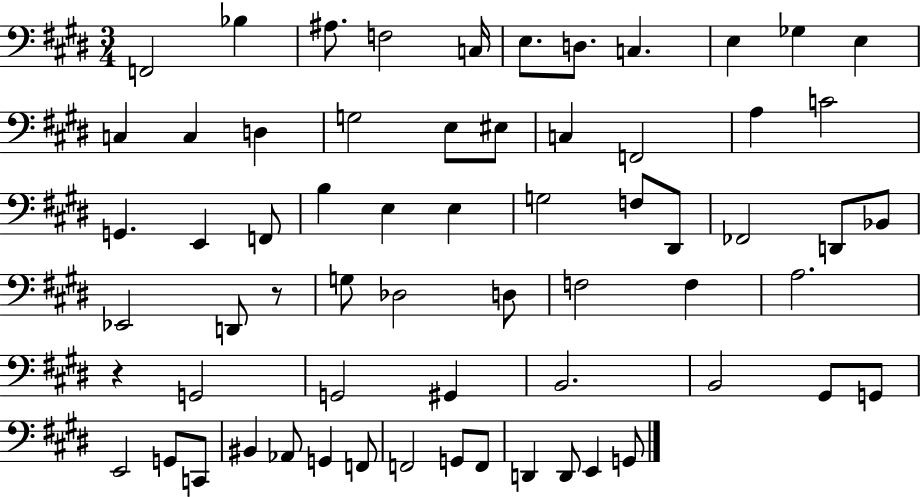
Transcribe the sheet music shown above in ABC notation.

X:1
T:
M:3/4
L:1/8
K:E clef=bass
=F,,4 _B,2 | ^A,3/2 =F,4 =C,/2 | E,3/2 =D,3/2 =C,3 | E,2 _G,2 E,2 |
=C,2 =C,2 =D,2 | =G,4 E, ^E, | =C,2 =F,,4 | A,2 =C4 |
=G,,3 E,,2 =F,, | B,2 E,2 E,2 | =G,4 =F, D,, | _F,,4 =D,, _B,, |
_E,,4 =D,, z | =G, _D,4 =D, | =F,4 =F,2 | A,6 |
z2 =G,,4 | =G,,4 ^G,,2 | B,,6 | B,,4 G,, =G,, |
E,,4 =G,, =C,, | ^B,,2 _A,, =G,,2 =F,, | =F,,4 =G,, =F,, | =D,,2 =D,, E,,2 =G,, |]